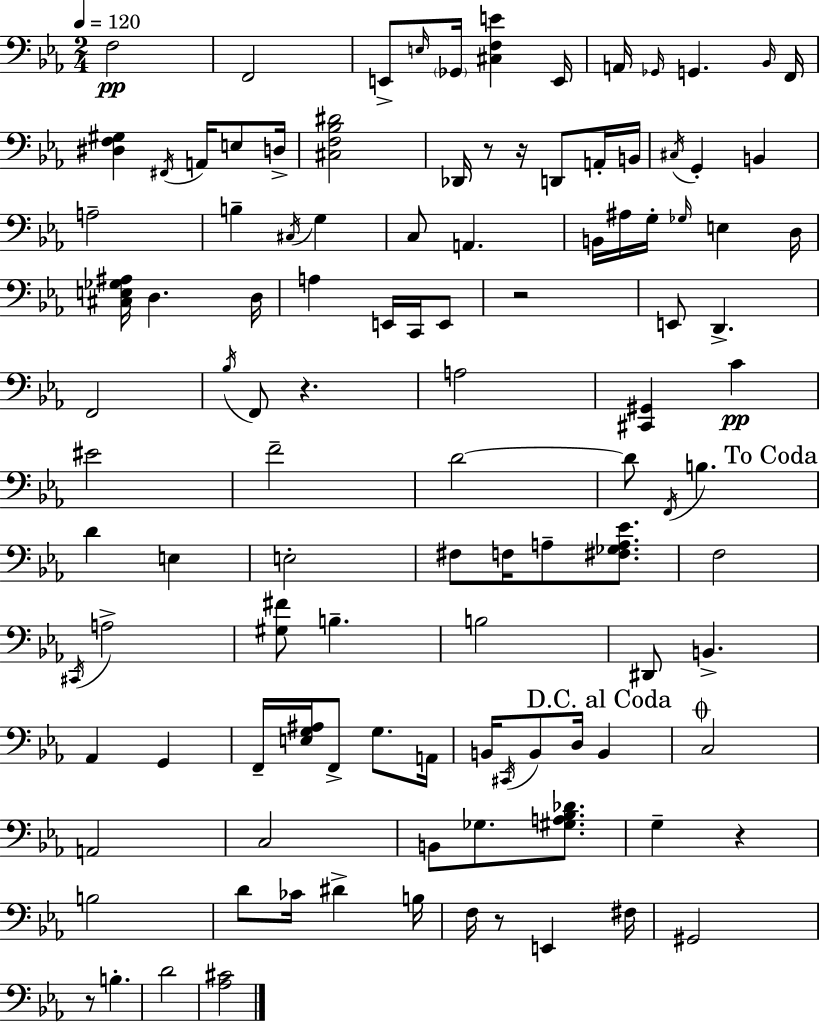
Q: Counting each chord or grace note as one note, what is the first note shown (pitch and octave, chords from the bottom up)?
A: F3